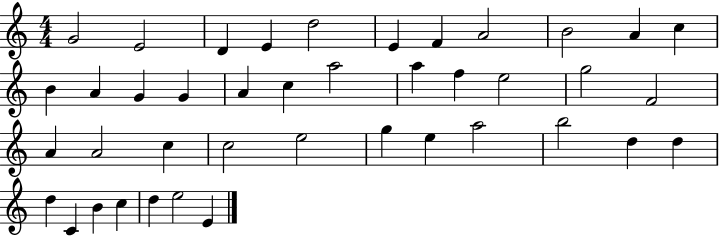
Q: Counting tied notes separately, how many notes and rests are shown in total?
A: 41